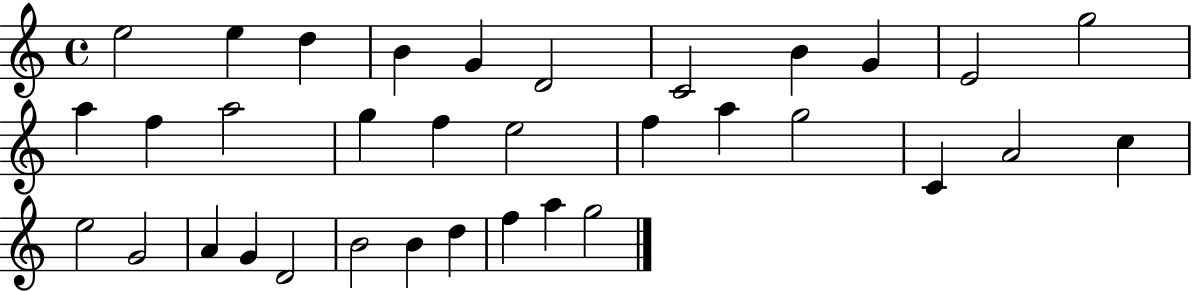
E5/h E5/q D5/q B4/q G4/q D4/h C4/h B4/q G4/q E4/h G5/h A5/q F5/q A5/h G5/q F5/q E5/h F5/q A5/q G5/h C4/q A4/h C5/q E5/h G4/h A4/q G4/q D4/h B4/h B4/q D5/q F5/q A5/q G5/h